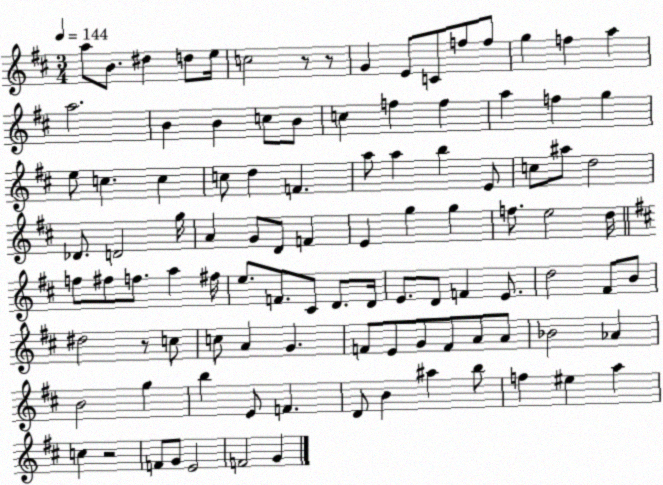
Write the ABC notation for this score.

X:1
T:
M:3/4
L:1/8
Q:1/4=144
K:D
a B3/2 ^d2 =d e/2 | =c4 z z | G2 E =C =f =f | g2 =f2 a2 |
a6 | B2 B2 =c B | =c2 =f2 =f2 | a2 =f2 g2 |
e =c3 =c2 | =c d2 =F3 | a a2 b2 E | =c ^a d4 |
_D3/2 =D4 g/2 | A2 G D =F2 | E2 g2 g2 | =f3/2 e4 d/2 ||
K:D
=f ^f =f3/2 a2 ^f/2 | e3/2 =F3/2 C D3/2 D/2 | E3/2 D =F2 E3/2 | d4 F B |
^d4 z =c | =c A2 G3 | =F E G =F A A | _B4 _A2 |
B4 g2 | b2 E =F3 | D B2 ^a2 b | =f2 ^e2 a2 |
=c2 z4 | =F G E4 | =F4 G2 |]